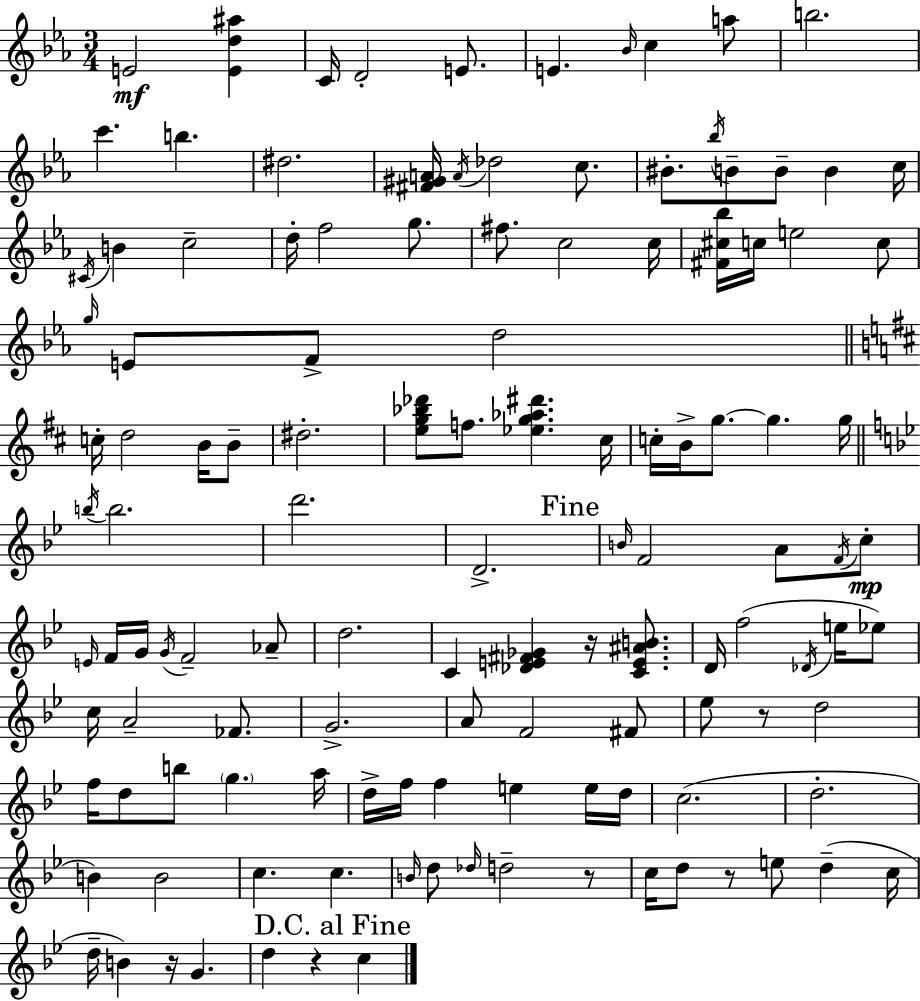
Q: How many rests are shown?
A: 6